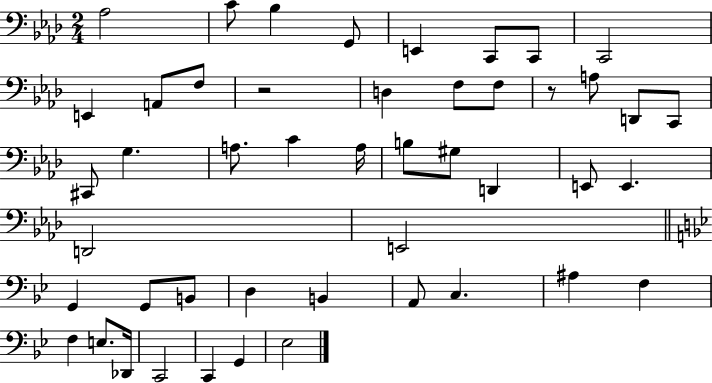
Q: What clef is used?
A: bass